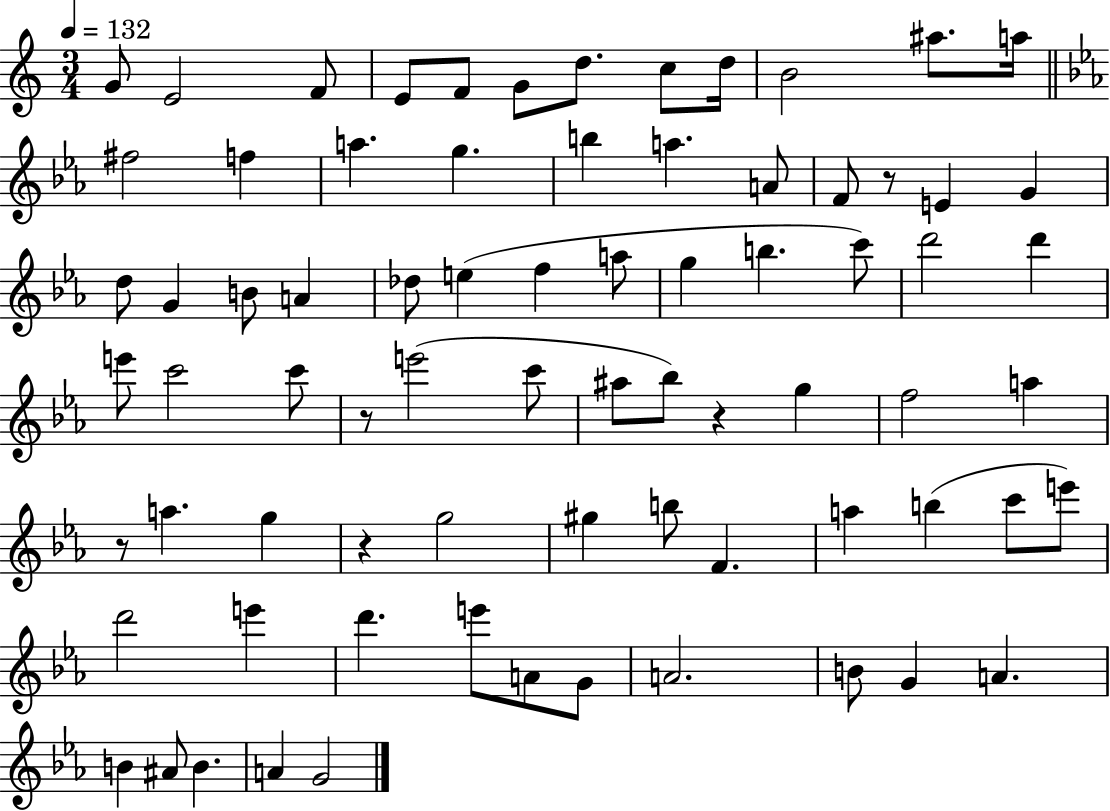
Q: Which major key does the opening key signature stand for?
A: C major